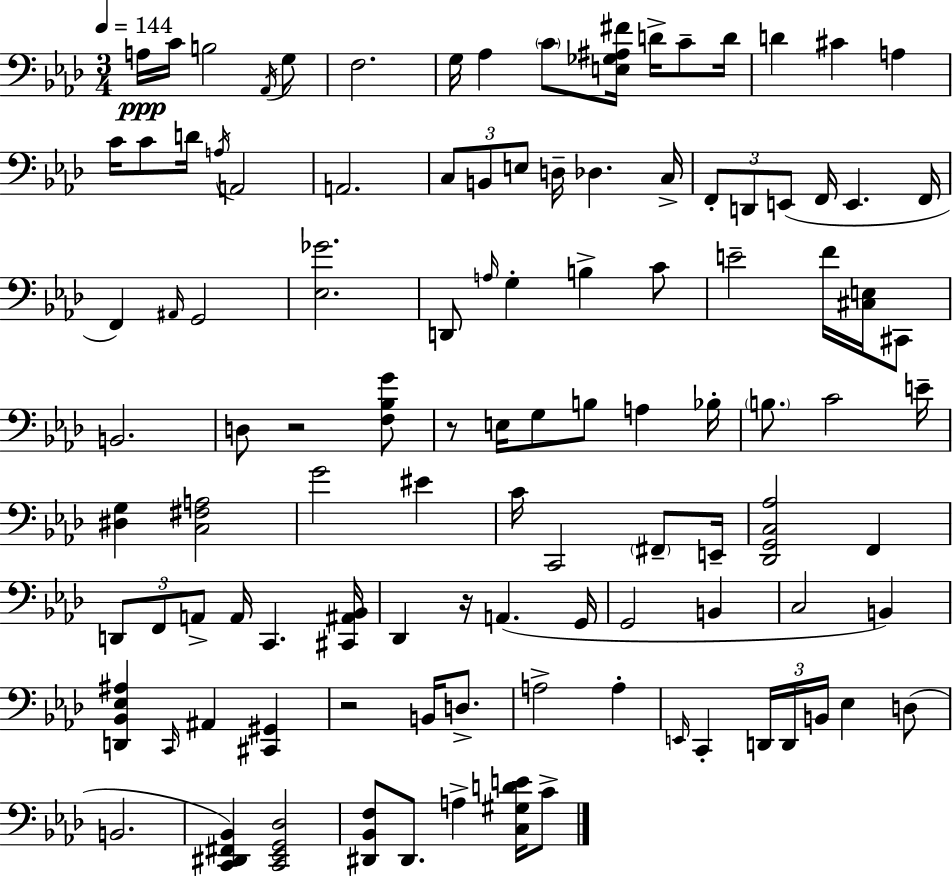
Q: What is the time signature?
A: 3/4